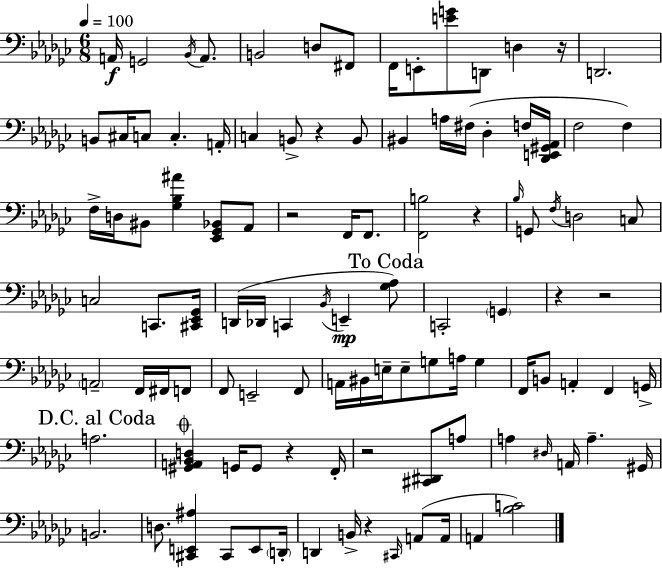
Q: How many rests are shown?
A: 9